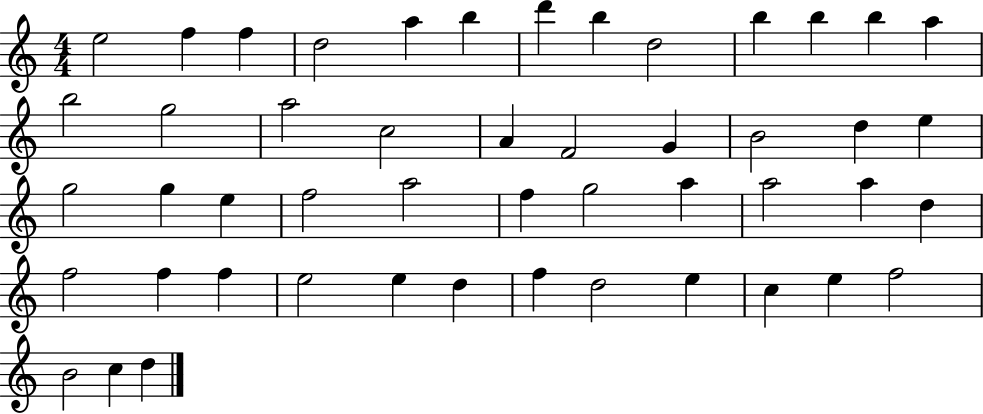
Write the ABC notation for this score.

X:1
T:
M:4/4
L:1/8
K:C
e4 f2 f2 | d4 a2 b2 | d'2 b2 d4 | b2 b2 b2 a2 |
b4 g4 | a4 c4 | A2 F4 G2 | B4 d2 e2 |
g4 g2 e2 | f4 a4 | f2 g4 a2 | a4 a2 d2 |
f4 f2 f2 | e4 e2 d2 | f2 d4 e2 | c2 e2 f4 |
B4 c2 d2 |]